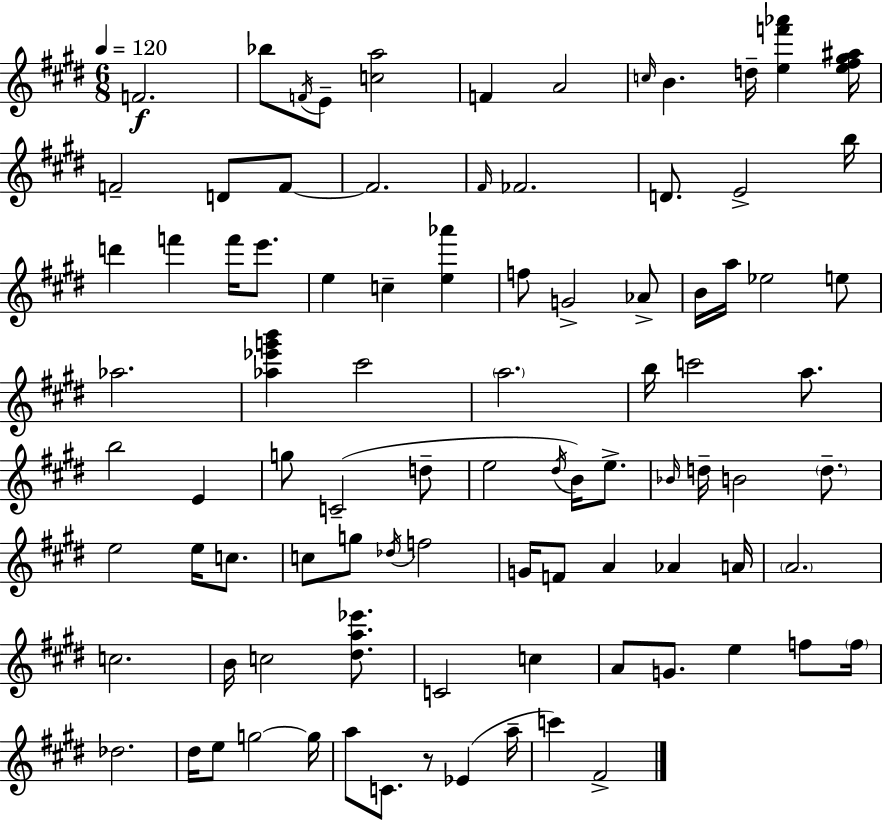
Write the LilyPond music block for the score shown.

{
  \clef treble
  \numericTimeSignature
  \time 6/8
  \key e \major
  \tempo 4 = 120
  f'2.\f | bes''8 \acciaccatura { f'16 } e'8-- <c'' a''>2 | f'4 a'2 | \grace { c''16 } b'4. d''16-- <e'' f''' aes'''>4 <e'' fis'' gis'' ais''>16 | \break f'2-- d'8 f'8~ | f'2. | \grace { fis'16 } fes'2. | d'8. e'2-> b''16 | \break d'''4 f'''4 f'''16 e'''8. | e''4 c''4-- <e'' aes'''>4 | f''8 g'2-> aes'8-> | b'16 a''16 ees''2 e''8 | \break aes''2. | <aes'' ees''' g''' b'''>4 cis'''2 | \parenthesize a''2. | b''16 c'''2 a''8. | \break b''2 e'4 | g''8 c'2--( d''8-- | e''2 \acciaccatura { dis''16 }) b'16 e''8.-> | \grace { bes'16 } d''16-- b'2 \parenthesize d''8.-- | \break e''2 e''16 c''8. | c''8 g''8 \acciaccatura { des''16 } f''2 | g'16 f'8 a'4 aes'4 a'16 | \parenthesize a'2. | \break c''2. | b'16 c''2 <dis'' a'' ees'''>8. | c'2 c''4 | a'8 g'8. e''4 f''8 \parenthesize f''16 | \break des''2. | dis''16 e''8 g''2~ g''16 | a''8 c'8. r8 ees'4( a''16-- | c'''4) fis'2-> | \break \bar "|."
}